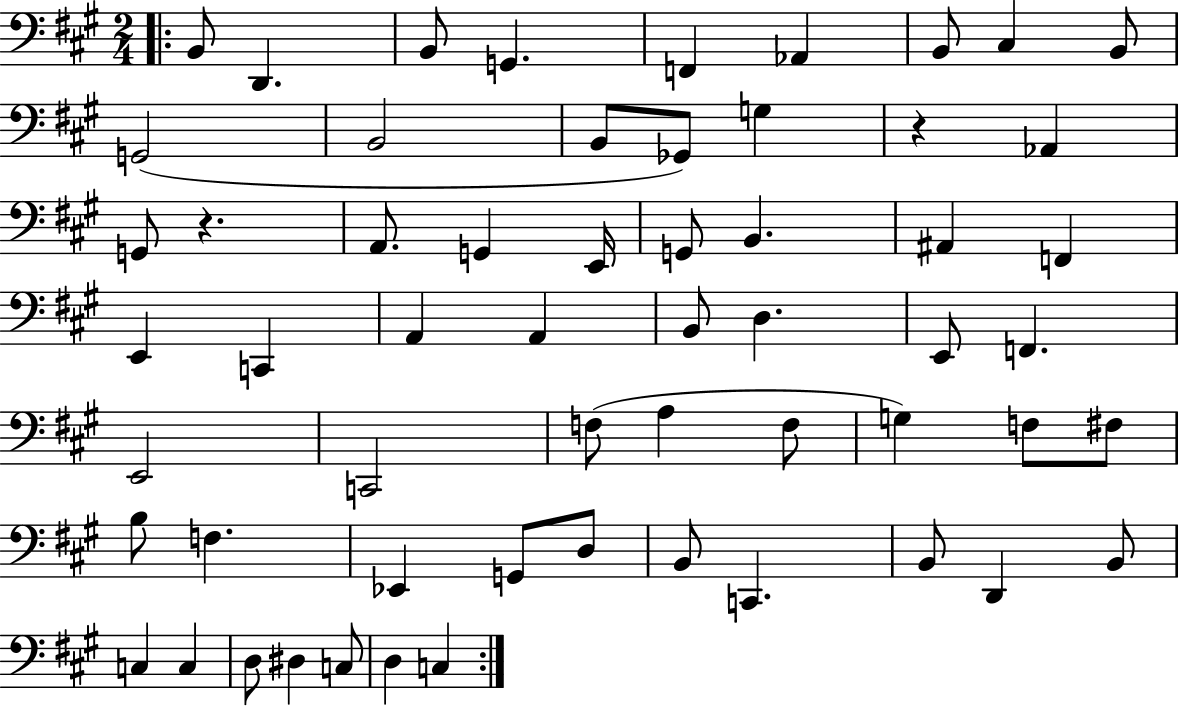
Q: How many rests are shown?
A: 2